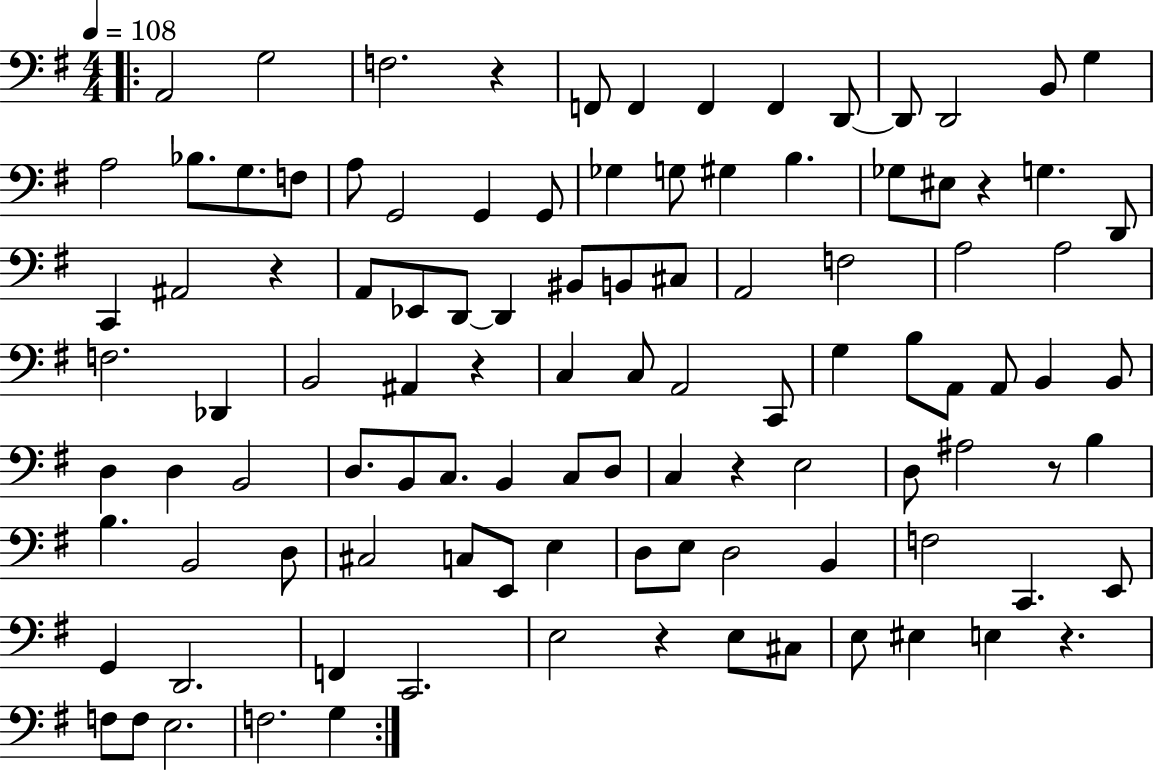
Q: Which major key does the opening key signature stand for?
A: G major